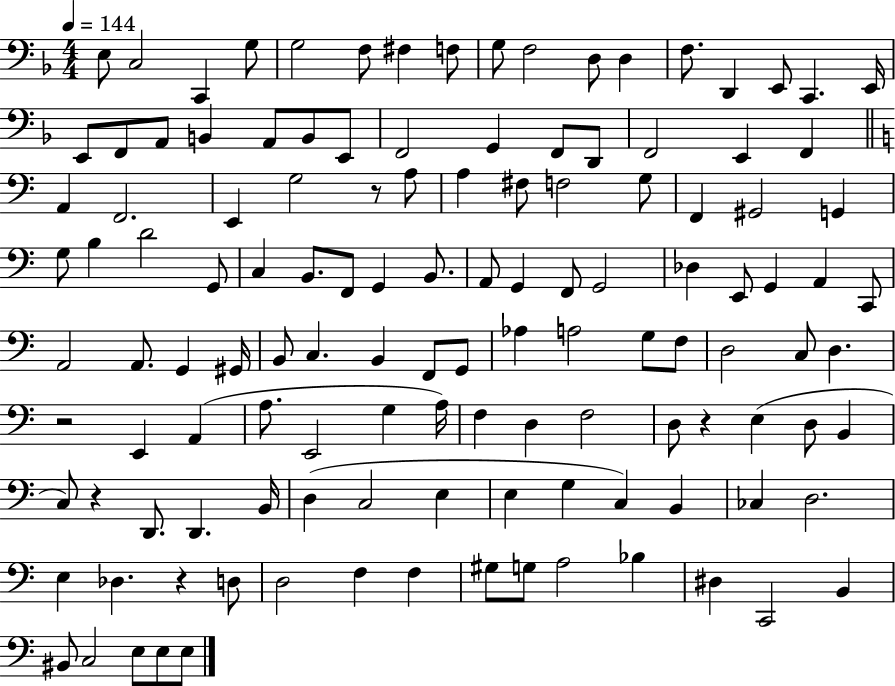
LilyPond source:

{
  \clef bass
  \numericTimeSignature
  \time 4/4
  \key f \major
  \tempo 4 = 144
  e8 c2 c,4 g8 | g2 f8 fis4 f8 | g8 f2 d8 d4 | f8. d,4 e,8 c,4. e,16 | \break e,8 f,8 a,8 b,4 a,8 b,8 e,8 | f,2 g,4 f,8 d,8 | f,2 e,4 f,4 | \bar "||" \break \key a \minor a,4 f,2. | e,4 g2 r8 a8 | a4 fis8 f2 g8 | f,4 gis,2 g,4 | \break g8 b4 d'2 g,8 | c4 b,8. f,8 g,4 b,8. | a,8 g,4 f,8 g,2 | des4 e,8 g,4 a,4 c,8 | \break a,2 a,8. g,4 gis,16 | b,8 c4. b,4 f,8 g,8 | aes4 a2 g8 f8 | d2 c8 d4. | \break r2 e,4 a,4( | a8. e,2 g4 a16) | f4 d4 f2 | d8 r4 e4( d8 b,4 | \break c8) r4 d,8. d,4. b,16 | d4( c2 e4 | e4 g4 c4) b,4 | ces4 d2. | \break e4 des4. r4 d8 | d2 f4 f4 | gis8 g8 a2 bes4 | dis4 c,2 b,4 | \break bis,8 c2 e8 e8 e8 | \bar "|."
}